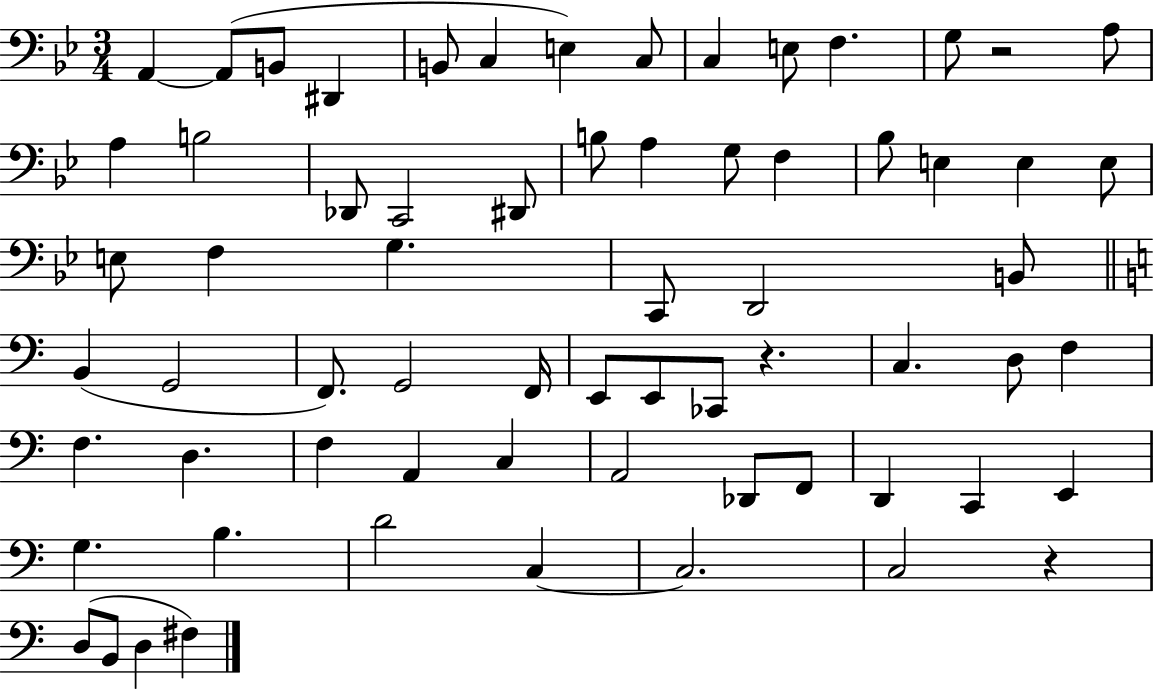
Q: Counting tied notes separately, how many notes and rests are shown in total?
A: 67